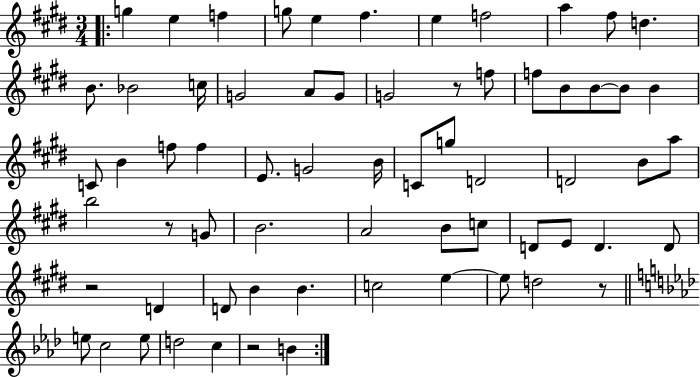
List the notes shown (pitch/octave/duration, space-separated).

G5/q E5/q F5/q G5/e E5/q F#5/q. E5/q F5/h A5/q F#5/e D5/q. B4/e. Bb4/h C5/s G4/h A4/e G4/e G4/h R/e F5/e F5/e B4/e B4/e B4/e B4/q C4/e B4/q F5/e F5/q E4/e. G4/h B4/s C4/e G5/e D4/h D4/h B4/e A5/e B5/h R/e G4/e B4/h. A4/h B4/e C5/e D4/e E4/e D4/q. D4/e R/h D4/q D4/e B4/q B4/q. C5/h E5/q E5/e D5/h R/e E5/e C5/h E5/e D5/h C5/q R/h B4/q